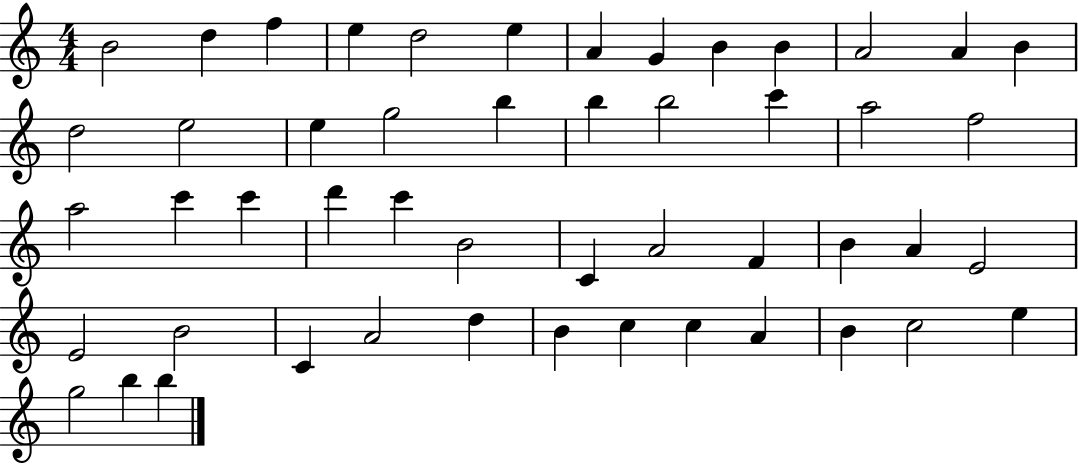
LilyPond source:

{
  \clef treble
  \numericTimeSignature
  \time 4/4
  \key c \major
  b'2 d''4 f''4 | e''4 d''2 e''4 | a'4 g'4 b'4 b'4 | a'2 a'4 b'4 | \break d''2 e''2 | e''4 g''2 b''4 | b''4 b''2 c'''4 | a''2 f''2 | \break a''2 c'''4 c'''4 | d'''4 c'''4 b'2 | c'4 a'2 f'4 | b'4 a'4 e'2 | \break e'2 b'2 | c'4 a'2 d''4 | b'4 c''4 c''4 a'4 | b'4 c''2 e''4 | \break g''2 b''4 b''4 | \bar "|."
}